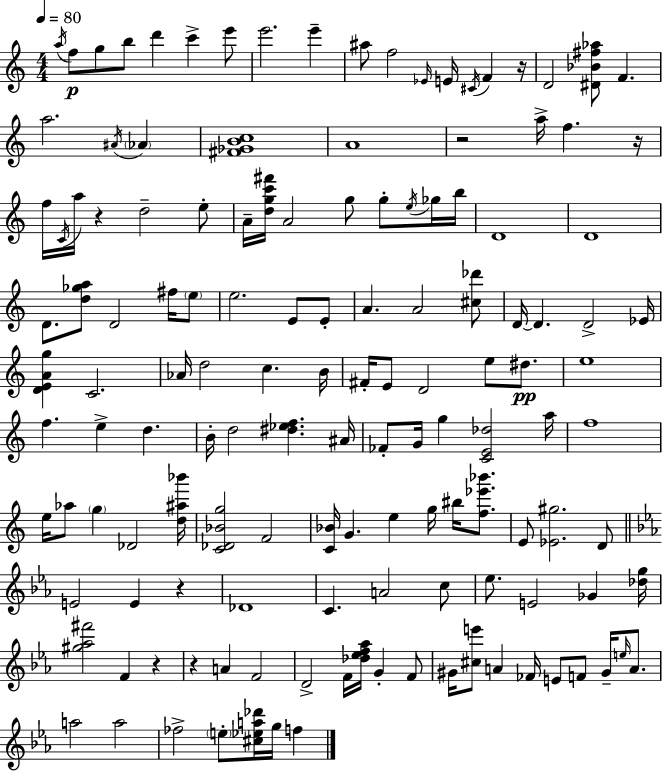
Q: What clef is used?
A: treble